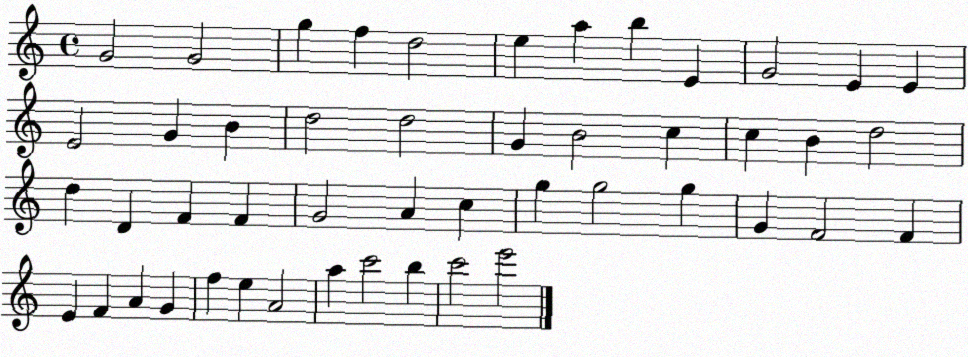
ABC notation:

X:1
T:
M:C
L:1/8
K:C
G4 G4 | g2 f2 d4 | e2 a2 b2 E2 | G4 E2 E2 |
E4 G2 B2 | d4 d4 | G2 B4 c2 | c2 B2 d4 |
d2 D2 F2 F2 | G4 A2 c2 | g2 g4 g2 | G2 F4 F2 |
E2 F2 A2 G2 | f2 e2 A4 | a2 c'4 b2 | c'4 e'4 |]